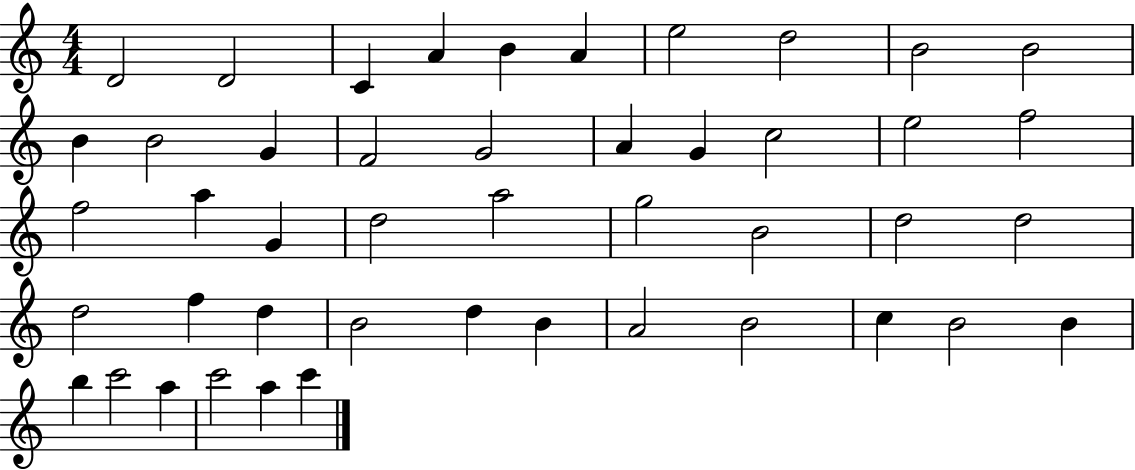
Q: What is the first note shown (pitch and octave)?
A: D4